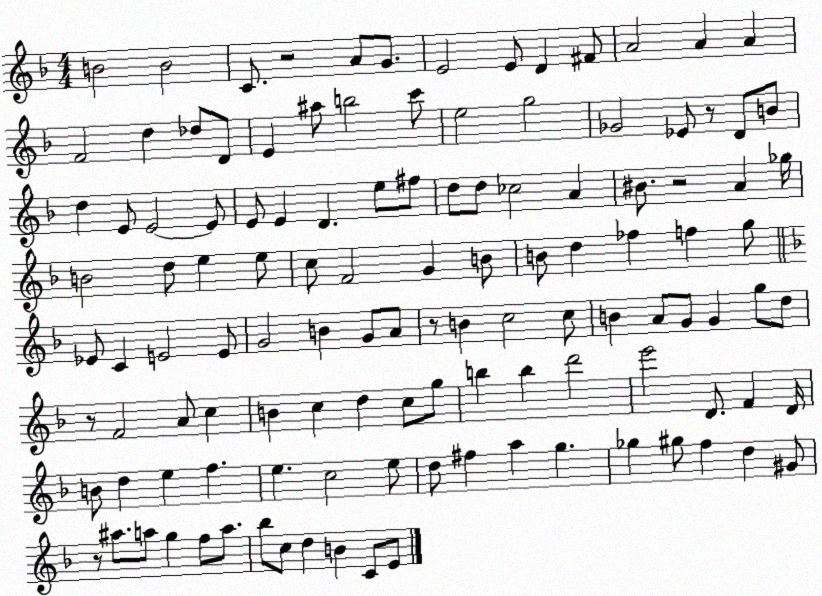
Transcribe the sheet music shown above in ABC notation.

X:1
T:
M:4/4
L:1/8
K:F
=B4 =B4 | C3/2 z4 A G3/2 | E4 E D2 ^F | A4 A2 A2 |
F4 d2 _d =D | E2 ^a =b4 c' | e4 g4 | _G4 _E z D =B |
d2 E E4- E | E E2 D3 e ^f | d d _c4 A2 | ^B3/2 z4 A2 _g/2 |
=B4 d e2 e | c F4 G2 =B | =B d2 _f2 =f2 g ||
K:F
_E C2 =E4 =E | G4 =B2 G A | z =B2 c4 c | =B2 A G G2 g d |
z F4 A c2 | =B2 c2 d2 c g | =b2 =b2 d'4 | e'4 D3/2 F2 D/2 |
=B d2 e2 f3 | e3 c4 e | d ^f2 a2 g3 | _g2 ^g f2 d2 ^G |
z ^a3/2 =a g2 f =a3/2 | b c d2 =B2 C E |]